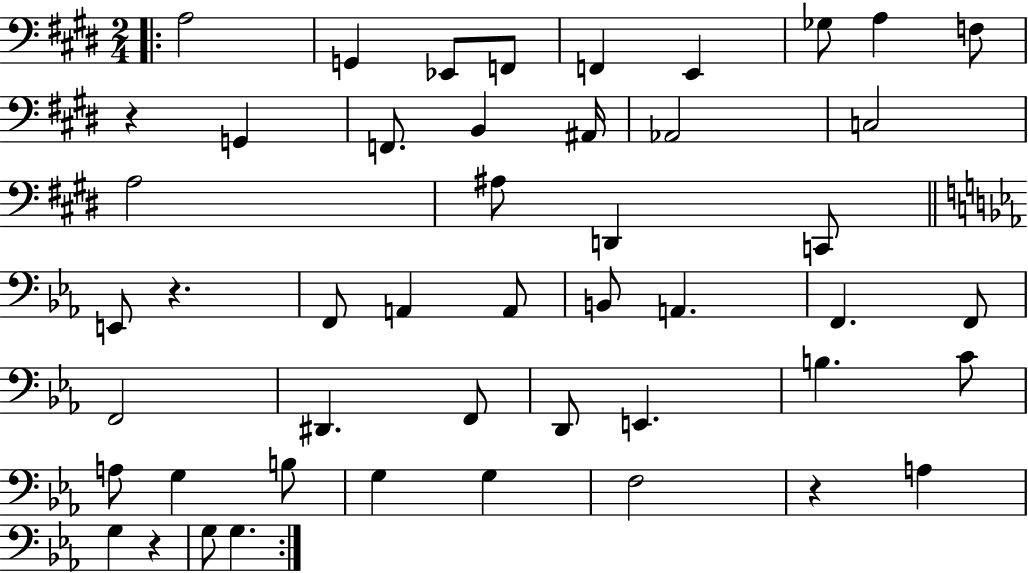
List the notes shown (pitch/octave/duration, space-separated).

A3/h G2/q Eb2/e F2/e F2/q E2/q Gb3/e A3/q F3/e R/q G2/q F2/e. B2/q A#2/s Ab2/h C3/h A3/h A#3/e D2/q C2/e E2/e R/q. F2/e A2/q A2/e B2/e A2/q. F2/q. F2/e F2/h D#2/q. F2/e D2/e E2/q. B3/q. C4/e A3/e G3/q B3/e G3/q G3/q F3/h R/q A3/q G3/q R/q G3/e G3/q.